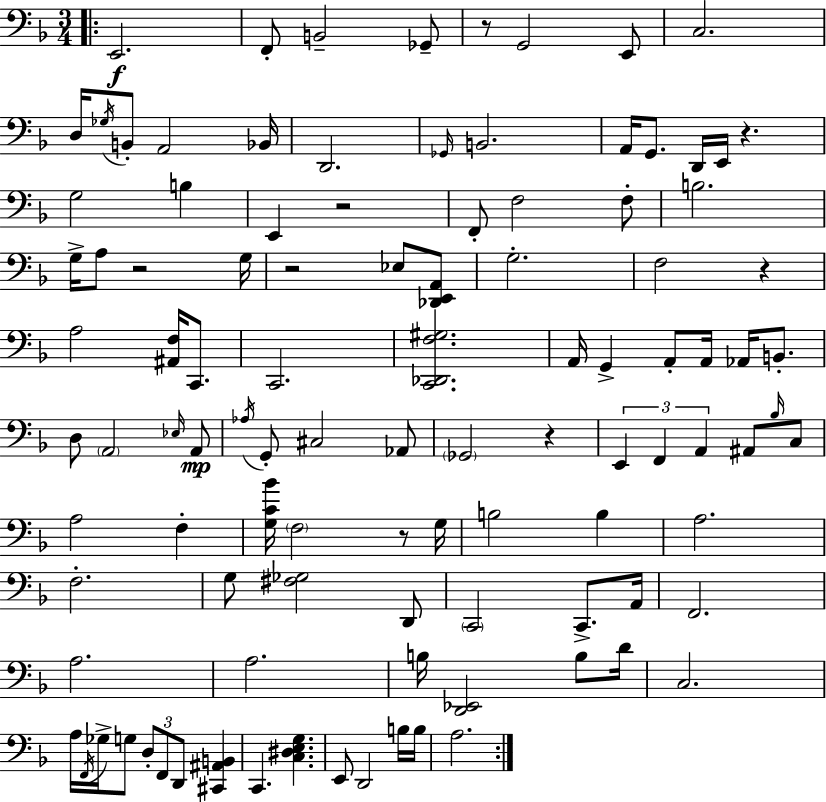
X:1
T:
M:3/4
L:1/8
K:F clef=bass
|: !f!E,,6 | .F,, !tenuto!=B,,4 !tenuto!_G,, | z G,,4 E,, | C,6 |
D,/2 {/_G,/2} .=B,, A,,4 _B,,/2 | D,,6 | {_G,,/2} =B,,6 | A,,/2 G,,3/2 D,,/2 E,,/2 z3 |
G,4 =B,2 | E,,2 z4 | .F,, F,4 .F, | =B,6 |
!accent!G,/2 A, z4 G,/2 | z4 _E, [_D,,=E,,A,,] | .G,6 | F,4 z2 |
A,4 [^A,,F,]/2 C,,3/2 | C,,6 | [C,,_D,,F,^G,]6 | A,,/2 !accent!G,,2 .A,, A,,/2 _A,,/2 .=B,,3/2 |
D, A,,4 {_E,/2} !mp!A,, | {/_A,/2} .G,, ^C,4 _A,, | _G,,4 z2 | (3E,,2 F,,2 A,,2 ^A,, {B,/2} C, |
A,4 .F,2 | [G,CB]/2 F,4 z G,/2 | =B,4 =B,2 | A,6 |
.F,6 | G, [^F,_G,]4 D,, | C,,4 !accent!C,,3/2 A,,/2 | F,,6 |
A,6 | A,6 | =B,/2 [D,,_E,,]4 =B, D/2 | C,6 |
A,/2 {/F,,/2} !accent!_G,/2 =G, (3.D, F,, D,, [^C,,^A,,=B,,]2 | C,,3 [C,^D,E,G,]3 | E,, D,,4 =B,/2 =B,/2 | A,6 :|